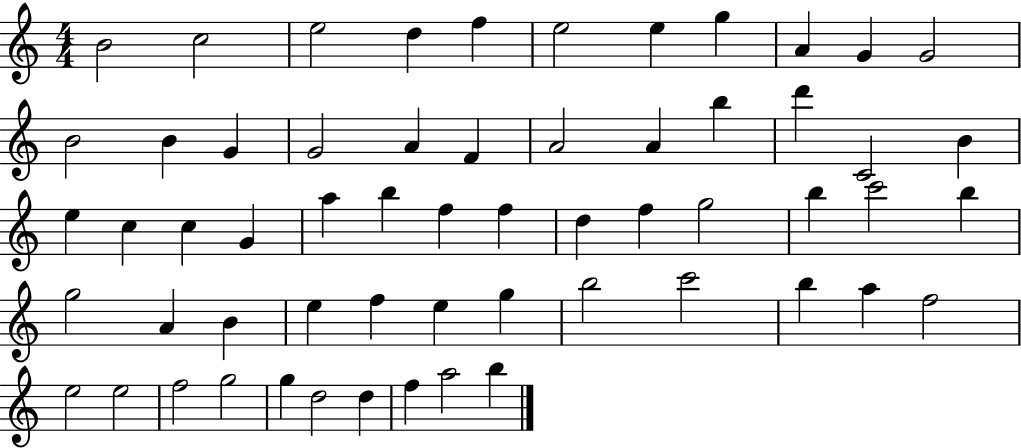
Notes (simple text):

B4/h C5/h E5/h D5/q F5/q E5/h E5/q G5/q A4/q G4/q G4/h B4/h B4/q G4/q G4/h A4/q F4/q A4/h A4/q B5/q D6/q C4/h B4/q E5/q C5/q C5/q G4/q A5/q B5/q F5/q F5/q D5/q F5/q G5/h B5/q C6/h B5/q G5/h A4/q B4/q E5/q F5/q E5/q G5/q B5/h C6/h B5/q A5/q F5/h E5/h E5/h F5/h G5/h G5/q D5/h D5/q F5/q A5/h B5/q